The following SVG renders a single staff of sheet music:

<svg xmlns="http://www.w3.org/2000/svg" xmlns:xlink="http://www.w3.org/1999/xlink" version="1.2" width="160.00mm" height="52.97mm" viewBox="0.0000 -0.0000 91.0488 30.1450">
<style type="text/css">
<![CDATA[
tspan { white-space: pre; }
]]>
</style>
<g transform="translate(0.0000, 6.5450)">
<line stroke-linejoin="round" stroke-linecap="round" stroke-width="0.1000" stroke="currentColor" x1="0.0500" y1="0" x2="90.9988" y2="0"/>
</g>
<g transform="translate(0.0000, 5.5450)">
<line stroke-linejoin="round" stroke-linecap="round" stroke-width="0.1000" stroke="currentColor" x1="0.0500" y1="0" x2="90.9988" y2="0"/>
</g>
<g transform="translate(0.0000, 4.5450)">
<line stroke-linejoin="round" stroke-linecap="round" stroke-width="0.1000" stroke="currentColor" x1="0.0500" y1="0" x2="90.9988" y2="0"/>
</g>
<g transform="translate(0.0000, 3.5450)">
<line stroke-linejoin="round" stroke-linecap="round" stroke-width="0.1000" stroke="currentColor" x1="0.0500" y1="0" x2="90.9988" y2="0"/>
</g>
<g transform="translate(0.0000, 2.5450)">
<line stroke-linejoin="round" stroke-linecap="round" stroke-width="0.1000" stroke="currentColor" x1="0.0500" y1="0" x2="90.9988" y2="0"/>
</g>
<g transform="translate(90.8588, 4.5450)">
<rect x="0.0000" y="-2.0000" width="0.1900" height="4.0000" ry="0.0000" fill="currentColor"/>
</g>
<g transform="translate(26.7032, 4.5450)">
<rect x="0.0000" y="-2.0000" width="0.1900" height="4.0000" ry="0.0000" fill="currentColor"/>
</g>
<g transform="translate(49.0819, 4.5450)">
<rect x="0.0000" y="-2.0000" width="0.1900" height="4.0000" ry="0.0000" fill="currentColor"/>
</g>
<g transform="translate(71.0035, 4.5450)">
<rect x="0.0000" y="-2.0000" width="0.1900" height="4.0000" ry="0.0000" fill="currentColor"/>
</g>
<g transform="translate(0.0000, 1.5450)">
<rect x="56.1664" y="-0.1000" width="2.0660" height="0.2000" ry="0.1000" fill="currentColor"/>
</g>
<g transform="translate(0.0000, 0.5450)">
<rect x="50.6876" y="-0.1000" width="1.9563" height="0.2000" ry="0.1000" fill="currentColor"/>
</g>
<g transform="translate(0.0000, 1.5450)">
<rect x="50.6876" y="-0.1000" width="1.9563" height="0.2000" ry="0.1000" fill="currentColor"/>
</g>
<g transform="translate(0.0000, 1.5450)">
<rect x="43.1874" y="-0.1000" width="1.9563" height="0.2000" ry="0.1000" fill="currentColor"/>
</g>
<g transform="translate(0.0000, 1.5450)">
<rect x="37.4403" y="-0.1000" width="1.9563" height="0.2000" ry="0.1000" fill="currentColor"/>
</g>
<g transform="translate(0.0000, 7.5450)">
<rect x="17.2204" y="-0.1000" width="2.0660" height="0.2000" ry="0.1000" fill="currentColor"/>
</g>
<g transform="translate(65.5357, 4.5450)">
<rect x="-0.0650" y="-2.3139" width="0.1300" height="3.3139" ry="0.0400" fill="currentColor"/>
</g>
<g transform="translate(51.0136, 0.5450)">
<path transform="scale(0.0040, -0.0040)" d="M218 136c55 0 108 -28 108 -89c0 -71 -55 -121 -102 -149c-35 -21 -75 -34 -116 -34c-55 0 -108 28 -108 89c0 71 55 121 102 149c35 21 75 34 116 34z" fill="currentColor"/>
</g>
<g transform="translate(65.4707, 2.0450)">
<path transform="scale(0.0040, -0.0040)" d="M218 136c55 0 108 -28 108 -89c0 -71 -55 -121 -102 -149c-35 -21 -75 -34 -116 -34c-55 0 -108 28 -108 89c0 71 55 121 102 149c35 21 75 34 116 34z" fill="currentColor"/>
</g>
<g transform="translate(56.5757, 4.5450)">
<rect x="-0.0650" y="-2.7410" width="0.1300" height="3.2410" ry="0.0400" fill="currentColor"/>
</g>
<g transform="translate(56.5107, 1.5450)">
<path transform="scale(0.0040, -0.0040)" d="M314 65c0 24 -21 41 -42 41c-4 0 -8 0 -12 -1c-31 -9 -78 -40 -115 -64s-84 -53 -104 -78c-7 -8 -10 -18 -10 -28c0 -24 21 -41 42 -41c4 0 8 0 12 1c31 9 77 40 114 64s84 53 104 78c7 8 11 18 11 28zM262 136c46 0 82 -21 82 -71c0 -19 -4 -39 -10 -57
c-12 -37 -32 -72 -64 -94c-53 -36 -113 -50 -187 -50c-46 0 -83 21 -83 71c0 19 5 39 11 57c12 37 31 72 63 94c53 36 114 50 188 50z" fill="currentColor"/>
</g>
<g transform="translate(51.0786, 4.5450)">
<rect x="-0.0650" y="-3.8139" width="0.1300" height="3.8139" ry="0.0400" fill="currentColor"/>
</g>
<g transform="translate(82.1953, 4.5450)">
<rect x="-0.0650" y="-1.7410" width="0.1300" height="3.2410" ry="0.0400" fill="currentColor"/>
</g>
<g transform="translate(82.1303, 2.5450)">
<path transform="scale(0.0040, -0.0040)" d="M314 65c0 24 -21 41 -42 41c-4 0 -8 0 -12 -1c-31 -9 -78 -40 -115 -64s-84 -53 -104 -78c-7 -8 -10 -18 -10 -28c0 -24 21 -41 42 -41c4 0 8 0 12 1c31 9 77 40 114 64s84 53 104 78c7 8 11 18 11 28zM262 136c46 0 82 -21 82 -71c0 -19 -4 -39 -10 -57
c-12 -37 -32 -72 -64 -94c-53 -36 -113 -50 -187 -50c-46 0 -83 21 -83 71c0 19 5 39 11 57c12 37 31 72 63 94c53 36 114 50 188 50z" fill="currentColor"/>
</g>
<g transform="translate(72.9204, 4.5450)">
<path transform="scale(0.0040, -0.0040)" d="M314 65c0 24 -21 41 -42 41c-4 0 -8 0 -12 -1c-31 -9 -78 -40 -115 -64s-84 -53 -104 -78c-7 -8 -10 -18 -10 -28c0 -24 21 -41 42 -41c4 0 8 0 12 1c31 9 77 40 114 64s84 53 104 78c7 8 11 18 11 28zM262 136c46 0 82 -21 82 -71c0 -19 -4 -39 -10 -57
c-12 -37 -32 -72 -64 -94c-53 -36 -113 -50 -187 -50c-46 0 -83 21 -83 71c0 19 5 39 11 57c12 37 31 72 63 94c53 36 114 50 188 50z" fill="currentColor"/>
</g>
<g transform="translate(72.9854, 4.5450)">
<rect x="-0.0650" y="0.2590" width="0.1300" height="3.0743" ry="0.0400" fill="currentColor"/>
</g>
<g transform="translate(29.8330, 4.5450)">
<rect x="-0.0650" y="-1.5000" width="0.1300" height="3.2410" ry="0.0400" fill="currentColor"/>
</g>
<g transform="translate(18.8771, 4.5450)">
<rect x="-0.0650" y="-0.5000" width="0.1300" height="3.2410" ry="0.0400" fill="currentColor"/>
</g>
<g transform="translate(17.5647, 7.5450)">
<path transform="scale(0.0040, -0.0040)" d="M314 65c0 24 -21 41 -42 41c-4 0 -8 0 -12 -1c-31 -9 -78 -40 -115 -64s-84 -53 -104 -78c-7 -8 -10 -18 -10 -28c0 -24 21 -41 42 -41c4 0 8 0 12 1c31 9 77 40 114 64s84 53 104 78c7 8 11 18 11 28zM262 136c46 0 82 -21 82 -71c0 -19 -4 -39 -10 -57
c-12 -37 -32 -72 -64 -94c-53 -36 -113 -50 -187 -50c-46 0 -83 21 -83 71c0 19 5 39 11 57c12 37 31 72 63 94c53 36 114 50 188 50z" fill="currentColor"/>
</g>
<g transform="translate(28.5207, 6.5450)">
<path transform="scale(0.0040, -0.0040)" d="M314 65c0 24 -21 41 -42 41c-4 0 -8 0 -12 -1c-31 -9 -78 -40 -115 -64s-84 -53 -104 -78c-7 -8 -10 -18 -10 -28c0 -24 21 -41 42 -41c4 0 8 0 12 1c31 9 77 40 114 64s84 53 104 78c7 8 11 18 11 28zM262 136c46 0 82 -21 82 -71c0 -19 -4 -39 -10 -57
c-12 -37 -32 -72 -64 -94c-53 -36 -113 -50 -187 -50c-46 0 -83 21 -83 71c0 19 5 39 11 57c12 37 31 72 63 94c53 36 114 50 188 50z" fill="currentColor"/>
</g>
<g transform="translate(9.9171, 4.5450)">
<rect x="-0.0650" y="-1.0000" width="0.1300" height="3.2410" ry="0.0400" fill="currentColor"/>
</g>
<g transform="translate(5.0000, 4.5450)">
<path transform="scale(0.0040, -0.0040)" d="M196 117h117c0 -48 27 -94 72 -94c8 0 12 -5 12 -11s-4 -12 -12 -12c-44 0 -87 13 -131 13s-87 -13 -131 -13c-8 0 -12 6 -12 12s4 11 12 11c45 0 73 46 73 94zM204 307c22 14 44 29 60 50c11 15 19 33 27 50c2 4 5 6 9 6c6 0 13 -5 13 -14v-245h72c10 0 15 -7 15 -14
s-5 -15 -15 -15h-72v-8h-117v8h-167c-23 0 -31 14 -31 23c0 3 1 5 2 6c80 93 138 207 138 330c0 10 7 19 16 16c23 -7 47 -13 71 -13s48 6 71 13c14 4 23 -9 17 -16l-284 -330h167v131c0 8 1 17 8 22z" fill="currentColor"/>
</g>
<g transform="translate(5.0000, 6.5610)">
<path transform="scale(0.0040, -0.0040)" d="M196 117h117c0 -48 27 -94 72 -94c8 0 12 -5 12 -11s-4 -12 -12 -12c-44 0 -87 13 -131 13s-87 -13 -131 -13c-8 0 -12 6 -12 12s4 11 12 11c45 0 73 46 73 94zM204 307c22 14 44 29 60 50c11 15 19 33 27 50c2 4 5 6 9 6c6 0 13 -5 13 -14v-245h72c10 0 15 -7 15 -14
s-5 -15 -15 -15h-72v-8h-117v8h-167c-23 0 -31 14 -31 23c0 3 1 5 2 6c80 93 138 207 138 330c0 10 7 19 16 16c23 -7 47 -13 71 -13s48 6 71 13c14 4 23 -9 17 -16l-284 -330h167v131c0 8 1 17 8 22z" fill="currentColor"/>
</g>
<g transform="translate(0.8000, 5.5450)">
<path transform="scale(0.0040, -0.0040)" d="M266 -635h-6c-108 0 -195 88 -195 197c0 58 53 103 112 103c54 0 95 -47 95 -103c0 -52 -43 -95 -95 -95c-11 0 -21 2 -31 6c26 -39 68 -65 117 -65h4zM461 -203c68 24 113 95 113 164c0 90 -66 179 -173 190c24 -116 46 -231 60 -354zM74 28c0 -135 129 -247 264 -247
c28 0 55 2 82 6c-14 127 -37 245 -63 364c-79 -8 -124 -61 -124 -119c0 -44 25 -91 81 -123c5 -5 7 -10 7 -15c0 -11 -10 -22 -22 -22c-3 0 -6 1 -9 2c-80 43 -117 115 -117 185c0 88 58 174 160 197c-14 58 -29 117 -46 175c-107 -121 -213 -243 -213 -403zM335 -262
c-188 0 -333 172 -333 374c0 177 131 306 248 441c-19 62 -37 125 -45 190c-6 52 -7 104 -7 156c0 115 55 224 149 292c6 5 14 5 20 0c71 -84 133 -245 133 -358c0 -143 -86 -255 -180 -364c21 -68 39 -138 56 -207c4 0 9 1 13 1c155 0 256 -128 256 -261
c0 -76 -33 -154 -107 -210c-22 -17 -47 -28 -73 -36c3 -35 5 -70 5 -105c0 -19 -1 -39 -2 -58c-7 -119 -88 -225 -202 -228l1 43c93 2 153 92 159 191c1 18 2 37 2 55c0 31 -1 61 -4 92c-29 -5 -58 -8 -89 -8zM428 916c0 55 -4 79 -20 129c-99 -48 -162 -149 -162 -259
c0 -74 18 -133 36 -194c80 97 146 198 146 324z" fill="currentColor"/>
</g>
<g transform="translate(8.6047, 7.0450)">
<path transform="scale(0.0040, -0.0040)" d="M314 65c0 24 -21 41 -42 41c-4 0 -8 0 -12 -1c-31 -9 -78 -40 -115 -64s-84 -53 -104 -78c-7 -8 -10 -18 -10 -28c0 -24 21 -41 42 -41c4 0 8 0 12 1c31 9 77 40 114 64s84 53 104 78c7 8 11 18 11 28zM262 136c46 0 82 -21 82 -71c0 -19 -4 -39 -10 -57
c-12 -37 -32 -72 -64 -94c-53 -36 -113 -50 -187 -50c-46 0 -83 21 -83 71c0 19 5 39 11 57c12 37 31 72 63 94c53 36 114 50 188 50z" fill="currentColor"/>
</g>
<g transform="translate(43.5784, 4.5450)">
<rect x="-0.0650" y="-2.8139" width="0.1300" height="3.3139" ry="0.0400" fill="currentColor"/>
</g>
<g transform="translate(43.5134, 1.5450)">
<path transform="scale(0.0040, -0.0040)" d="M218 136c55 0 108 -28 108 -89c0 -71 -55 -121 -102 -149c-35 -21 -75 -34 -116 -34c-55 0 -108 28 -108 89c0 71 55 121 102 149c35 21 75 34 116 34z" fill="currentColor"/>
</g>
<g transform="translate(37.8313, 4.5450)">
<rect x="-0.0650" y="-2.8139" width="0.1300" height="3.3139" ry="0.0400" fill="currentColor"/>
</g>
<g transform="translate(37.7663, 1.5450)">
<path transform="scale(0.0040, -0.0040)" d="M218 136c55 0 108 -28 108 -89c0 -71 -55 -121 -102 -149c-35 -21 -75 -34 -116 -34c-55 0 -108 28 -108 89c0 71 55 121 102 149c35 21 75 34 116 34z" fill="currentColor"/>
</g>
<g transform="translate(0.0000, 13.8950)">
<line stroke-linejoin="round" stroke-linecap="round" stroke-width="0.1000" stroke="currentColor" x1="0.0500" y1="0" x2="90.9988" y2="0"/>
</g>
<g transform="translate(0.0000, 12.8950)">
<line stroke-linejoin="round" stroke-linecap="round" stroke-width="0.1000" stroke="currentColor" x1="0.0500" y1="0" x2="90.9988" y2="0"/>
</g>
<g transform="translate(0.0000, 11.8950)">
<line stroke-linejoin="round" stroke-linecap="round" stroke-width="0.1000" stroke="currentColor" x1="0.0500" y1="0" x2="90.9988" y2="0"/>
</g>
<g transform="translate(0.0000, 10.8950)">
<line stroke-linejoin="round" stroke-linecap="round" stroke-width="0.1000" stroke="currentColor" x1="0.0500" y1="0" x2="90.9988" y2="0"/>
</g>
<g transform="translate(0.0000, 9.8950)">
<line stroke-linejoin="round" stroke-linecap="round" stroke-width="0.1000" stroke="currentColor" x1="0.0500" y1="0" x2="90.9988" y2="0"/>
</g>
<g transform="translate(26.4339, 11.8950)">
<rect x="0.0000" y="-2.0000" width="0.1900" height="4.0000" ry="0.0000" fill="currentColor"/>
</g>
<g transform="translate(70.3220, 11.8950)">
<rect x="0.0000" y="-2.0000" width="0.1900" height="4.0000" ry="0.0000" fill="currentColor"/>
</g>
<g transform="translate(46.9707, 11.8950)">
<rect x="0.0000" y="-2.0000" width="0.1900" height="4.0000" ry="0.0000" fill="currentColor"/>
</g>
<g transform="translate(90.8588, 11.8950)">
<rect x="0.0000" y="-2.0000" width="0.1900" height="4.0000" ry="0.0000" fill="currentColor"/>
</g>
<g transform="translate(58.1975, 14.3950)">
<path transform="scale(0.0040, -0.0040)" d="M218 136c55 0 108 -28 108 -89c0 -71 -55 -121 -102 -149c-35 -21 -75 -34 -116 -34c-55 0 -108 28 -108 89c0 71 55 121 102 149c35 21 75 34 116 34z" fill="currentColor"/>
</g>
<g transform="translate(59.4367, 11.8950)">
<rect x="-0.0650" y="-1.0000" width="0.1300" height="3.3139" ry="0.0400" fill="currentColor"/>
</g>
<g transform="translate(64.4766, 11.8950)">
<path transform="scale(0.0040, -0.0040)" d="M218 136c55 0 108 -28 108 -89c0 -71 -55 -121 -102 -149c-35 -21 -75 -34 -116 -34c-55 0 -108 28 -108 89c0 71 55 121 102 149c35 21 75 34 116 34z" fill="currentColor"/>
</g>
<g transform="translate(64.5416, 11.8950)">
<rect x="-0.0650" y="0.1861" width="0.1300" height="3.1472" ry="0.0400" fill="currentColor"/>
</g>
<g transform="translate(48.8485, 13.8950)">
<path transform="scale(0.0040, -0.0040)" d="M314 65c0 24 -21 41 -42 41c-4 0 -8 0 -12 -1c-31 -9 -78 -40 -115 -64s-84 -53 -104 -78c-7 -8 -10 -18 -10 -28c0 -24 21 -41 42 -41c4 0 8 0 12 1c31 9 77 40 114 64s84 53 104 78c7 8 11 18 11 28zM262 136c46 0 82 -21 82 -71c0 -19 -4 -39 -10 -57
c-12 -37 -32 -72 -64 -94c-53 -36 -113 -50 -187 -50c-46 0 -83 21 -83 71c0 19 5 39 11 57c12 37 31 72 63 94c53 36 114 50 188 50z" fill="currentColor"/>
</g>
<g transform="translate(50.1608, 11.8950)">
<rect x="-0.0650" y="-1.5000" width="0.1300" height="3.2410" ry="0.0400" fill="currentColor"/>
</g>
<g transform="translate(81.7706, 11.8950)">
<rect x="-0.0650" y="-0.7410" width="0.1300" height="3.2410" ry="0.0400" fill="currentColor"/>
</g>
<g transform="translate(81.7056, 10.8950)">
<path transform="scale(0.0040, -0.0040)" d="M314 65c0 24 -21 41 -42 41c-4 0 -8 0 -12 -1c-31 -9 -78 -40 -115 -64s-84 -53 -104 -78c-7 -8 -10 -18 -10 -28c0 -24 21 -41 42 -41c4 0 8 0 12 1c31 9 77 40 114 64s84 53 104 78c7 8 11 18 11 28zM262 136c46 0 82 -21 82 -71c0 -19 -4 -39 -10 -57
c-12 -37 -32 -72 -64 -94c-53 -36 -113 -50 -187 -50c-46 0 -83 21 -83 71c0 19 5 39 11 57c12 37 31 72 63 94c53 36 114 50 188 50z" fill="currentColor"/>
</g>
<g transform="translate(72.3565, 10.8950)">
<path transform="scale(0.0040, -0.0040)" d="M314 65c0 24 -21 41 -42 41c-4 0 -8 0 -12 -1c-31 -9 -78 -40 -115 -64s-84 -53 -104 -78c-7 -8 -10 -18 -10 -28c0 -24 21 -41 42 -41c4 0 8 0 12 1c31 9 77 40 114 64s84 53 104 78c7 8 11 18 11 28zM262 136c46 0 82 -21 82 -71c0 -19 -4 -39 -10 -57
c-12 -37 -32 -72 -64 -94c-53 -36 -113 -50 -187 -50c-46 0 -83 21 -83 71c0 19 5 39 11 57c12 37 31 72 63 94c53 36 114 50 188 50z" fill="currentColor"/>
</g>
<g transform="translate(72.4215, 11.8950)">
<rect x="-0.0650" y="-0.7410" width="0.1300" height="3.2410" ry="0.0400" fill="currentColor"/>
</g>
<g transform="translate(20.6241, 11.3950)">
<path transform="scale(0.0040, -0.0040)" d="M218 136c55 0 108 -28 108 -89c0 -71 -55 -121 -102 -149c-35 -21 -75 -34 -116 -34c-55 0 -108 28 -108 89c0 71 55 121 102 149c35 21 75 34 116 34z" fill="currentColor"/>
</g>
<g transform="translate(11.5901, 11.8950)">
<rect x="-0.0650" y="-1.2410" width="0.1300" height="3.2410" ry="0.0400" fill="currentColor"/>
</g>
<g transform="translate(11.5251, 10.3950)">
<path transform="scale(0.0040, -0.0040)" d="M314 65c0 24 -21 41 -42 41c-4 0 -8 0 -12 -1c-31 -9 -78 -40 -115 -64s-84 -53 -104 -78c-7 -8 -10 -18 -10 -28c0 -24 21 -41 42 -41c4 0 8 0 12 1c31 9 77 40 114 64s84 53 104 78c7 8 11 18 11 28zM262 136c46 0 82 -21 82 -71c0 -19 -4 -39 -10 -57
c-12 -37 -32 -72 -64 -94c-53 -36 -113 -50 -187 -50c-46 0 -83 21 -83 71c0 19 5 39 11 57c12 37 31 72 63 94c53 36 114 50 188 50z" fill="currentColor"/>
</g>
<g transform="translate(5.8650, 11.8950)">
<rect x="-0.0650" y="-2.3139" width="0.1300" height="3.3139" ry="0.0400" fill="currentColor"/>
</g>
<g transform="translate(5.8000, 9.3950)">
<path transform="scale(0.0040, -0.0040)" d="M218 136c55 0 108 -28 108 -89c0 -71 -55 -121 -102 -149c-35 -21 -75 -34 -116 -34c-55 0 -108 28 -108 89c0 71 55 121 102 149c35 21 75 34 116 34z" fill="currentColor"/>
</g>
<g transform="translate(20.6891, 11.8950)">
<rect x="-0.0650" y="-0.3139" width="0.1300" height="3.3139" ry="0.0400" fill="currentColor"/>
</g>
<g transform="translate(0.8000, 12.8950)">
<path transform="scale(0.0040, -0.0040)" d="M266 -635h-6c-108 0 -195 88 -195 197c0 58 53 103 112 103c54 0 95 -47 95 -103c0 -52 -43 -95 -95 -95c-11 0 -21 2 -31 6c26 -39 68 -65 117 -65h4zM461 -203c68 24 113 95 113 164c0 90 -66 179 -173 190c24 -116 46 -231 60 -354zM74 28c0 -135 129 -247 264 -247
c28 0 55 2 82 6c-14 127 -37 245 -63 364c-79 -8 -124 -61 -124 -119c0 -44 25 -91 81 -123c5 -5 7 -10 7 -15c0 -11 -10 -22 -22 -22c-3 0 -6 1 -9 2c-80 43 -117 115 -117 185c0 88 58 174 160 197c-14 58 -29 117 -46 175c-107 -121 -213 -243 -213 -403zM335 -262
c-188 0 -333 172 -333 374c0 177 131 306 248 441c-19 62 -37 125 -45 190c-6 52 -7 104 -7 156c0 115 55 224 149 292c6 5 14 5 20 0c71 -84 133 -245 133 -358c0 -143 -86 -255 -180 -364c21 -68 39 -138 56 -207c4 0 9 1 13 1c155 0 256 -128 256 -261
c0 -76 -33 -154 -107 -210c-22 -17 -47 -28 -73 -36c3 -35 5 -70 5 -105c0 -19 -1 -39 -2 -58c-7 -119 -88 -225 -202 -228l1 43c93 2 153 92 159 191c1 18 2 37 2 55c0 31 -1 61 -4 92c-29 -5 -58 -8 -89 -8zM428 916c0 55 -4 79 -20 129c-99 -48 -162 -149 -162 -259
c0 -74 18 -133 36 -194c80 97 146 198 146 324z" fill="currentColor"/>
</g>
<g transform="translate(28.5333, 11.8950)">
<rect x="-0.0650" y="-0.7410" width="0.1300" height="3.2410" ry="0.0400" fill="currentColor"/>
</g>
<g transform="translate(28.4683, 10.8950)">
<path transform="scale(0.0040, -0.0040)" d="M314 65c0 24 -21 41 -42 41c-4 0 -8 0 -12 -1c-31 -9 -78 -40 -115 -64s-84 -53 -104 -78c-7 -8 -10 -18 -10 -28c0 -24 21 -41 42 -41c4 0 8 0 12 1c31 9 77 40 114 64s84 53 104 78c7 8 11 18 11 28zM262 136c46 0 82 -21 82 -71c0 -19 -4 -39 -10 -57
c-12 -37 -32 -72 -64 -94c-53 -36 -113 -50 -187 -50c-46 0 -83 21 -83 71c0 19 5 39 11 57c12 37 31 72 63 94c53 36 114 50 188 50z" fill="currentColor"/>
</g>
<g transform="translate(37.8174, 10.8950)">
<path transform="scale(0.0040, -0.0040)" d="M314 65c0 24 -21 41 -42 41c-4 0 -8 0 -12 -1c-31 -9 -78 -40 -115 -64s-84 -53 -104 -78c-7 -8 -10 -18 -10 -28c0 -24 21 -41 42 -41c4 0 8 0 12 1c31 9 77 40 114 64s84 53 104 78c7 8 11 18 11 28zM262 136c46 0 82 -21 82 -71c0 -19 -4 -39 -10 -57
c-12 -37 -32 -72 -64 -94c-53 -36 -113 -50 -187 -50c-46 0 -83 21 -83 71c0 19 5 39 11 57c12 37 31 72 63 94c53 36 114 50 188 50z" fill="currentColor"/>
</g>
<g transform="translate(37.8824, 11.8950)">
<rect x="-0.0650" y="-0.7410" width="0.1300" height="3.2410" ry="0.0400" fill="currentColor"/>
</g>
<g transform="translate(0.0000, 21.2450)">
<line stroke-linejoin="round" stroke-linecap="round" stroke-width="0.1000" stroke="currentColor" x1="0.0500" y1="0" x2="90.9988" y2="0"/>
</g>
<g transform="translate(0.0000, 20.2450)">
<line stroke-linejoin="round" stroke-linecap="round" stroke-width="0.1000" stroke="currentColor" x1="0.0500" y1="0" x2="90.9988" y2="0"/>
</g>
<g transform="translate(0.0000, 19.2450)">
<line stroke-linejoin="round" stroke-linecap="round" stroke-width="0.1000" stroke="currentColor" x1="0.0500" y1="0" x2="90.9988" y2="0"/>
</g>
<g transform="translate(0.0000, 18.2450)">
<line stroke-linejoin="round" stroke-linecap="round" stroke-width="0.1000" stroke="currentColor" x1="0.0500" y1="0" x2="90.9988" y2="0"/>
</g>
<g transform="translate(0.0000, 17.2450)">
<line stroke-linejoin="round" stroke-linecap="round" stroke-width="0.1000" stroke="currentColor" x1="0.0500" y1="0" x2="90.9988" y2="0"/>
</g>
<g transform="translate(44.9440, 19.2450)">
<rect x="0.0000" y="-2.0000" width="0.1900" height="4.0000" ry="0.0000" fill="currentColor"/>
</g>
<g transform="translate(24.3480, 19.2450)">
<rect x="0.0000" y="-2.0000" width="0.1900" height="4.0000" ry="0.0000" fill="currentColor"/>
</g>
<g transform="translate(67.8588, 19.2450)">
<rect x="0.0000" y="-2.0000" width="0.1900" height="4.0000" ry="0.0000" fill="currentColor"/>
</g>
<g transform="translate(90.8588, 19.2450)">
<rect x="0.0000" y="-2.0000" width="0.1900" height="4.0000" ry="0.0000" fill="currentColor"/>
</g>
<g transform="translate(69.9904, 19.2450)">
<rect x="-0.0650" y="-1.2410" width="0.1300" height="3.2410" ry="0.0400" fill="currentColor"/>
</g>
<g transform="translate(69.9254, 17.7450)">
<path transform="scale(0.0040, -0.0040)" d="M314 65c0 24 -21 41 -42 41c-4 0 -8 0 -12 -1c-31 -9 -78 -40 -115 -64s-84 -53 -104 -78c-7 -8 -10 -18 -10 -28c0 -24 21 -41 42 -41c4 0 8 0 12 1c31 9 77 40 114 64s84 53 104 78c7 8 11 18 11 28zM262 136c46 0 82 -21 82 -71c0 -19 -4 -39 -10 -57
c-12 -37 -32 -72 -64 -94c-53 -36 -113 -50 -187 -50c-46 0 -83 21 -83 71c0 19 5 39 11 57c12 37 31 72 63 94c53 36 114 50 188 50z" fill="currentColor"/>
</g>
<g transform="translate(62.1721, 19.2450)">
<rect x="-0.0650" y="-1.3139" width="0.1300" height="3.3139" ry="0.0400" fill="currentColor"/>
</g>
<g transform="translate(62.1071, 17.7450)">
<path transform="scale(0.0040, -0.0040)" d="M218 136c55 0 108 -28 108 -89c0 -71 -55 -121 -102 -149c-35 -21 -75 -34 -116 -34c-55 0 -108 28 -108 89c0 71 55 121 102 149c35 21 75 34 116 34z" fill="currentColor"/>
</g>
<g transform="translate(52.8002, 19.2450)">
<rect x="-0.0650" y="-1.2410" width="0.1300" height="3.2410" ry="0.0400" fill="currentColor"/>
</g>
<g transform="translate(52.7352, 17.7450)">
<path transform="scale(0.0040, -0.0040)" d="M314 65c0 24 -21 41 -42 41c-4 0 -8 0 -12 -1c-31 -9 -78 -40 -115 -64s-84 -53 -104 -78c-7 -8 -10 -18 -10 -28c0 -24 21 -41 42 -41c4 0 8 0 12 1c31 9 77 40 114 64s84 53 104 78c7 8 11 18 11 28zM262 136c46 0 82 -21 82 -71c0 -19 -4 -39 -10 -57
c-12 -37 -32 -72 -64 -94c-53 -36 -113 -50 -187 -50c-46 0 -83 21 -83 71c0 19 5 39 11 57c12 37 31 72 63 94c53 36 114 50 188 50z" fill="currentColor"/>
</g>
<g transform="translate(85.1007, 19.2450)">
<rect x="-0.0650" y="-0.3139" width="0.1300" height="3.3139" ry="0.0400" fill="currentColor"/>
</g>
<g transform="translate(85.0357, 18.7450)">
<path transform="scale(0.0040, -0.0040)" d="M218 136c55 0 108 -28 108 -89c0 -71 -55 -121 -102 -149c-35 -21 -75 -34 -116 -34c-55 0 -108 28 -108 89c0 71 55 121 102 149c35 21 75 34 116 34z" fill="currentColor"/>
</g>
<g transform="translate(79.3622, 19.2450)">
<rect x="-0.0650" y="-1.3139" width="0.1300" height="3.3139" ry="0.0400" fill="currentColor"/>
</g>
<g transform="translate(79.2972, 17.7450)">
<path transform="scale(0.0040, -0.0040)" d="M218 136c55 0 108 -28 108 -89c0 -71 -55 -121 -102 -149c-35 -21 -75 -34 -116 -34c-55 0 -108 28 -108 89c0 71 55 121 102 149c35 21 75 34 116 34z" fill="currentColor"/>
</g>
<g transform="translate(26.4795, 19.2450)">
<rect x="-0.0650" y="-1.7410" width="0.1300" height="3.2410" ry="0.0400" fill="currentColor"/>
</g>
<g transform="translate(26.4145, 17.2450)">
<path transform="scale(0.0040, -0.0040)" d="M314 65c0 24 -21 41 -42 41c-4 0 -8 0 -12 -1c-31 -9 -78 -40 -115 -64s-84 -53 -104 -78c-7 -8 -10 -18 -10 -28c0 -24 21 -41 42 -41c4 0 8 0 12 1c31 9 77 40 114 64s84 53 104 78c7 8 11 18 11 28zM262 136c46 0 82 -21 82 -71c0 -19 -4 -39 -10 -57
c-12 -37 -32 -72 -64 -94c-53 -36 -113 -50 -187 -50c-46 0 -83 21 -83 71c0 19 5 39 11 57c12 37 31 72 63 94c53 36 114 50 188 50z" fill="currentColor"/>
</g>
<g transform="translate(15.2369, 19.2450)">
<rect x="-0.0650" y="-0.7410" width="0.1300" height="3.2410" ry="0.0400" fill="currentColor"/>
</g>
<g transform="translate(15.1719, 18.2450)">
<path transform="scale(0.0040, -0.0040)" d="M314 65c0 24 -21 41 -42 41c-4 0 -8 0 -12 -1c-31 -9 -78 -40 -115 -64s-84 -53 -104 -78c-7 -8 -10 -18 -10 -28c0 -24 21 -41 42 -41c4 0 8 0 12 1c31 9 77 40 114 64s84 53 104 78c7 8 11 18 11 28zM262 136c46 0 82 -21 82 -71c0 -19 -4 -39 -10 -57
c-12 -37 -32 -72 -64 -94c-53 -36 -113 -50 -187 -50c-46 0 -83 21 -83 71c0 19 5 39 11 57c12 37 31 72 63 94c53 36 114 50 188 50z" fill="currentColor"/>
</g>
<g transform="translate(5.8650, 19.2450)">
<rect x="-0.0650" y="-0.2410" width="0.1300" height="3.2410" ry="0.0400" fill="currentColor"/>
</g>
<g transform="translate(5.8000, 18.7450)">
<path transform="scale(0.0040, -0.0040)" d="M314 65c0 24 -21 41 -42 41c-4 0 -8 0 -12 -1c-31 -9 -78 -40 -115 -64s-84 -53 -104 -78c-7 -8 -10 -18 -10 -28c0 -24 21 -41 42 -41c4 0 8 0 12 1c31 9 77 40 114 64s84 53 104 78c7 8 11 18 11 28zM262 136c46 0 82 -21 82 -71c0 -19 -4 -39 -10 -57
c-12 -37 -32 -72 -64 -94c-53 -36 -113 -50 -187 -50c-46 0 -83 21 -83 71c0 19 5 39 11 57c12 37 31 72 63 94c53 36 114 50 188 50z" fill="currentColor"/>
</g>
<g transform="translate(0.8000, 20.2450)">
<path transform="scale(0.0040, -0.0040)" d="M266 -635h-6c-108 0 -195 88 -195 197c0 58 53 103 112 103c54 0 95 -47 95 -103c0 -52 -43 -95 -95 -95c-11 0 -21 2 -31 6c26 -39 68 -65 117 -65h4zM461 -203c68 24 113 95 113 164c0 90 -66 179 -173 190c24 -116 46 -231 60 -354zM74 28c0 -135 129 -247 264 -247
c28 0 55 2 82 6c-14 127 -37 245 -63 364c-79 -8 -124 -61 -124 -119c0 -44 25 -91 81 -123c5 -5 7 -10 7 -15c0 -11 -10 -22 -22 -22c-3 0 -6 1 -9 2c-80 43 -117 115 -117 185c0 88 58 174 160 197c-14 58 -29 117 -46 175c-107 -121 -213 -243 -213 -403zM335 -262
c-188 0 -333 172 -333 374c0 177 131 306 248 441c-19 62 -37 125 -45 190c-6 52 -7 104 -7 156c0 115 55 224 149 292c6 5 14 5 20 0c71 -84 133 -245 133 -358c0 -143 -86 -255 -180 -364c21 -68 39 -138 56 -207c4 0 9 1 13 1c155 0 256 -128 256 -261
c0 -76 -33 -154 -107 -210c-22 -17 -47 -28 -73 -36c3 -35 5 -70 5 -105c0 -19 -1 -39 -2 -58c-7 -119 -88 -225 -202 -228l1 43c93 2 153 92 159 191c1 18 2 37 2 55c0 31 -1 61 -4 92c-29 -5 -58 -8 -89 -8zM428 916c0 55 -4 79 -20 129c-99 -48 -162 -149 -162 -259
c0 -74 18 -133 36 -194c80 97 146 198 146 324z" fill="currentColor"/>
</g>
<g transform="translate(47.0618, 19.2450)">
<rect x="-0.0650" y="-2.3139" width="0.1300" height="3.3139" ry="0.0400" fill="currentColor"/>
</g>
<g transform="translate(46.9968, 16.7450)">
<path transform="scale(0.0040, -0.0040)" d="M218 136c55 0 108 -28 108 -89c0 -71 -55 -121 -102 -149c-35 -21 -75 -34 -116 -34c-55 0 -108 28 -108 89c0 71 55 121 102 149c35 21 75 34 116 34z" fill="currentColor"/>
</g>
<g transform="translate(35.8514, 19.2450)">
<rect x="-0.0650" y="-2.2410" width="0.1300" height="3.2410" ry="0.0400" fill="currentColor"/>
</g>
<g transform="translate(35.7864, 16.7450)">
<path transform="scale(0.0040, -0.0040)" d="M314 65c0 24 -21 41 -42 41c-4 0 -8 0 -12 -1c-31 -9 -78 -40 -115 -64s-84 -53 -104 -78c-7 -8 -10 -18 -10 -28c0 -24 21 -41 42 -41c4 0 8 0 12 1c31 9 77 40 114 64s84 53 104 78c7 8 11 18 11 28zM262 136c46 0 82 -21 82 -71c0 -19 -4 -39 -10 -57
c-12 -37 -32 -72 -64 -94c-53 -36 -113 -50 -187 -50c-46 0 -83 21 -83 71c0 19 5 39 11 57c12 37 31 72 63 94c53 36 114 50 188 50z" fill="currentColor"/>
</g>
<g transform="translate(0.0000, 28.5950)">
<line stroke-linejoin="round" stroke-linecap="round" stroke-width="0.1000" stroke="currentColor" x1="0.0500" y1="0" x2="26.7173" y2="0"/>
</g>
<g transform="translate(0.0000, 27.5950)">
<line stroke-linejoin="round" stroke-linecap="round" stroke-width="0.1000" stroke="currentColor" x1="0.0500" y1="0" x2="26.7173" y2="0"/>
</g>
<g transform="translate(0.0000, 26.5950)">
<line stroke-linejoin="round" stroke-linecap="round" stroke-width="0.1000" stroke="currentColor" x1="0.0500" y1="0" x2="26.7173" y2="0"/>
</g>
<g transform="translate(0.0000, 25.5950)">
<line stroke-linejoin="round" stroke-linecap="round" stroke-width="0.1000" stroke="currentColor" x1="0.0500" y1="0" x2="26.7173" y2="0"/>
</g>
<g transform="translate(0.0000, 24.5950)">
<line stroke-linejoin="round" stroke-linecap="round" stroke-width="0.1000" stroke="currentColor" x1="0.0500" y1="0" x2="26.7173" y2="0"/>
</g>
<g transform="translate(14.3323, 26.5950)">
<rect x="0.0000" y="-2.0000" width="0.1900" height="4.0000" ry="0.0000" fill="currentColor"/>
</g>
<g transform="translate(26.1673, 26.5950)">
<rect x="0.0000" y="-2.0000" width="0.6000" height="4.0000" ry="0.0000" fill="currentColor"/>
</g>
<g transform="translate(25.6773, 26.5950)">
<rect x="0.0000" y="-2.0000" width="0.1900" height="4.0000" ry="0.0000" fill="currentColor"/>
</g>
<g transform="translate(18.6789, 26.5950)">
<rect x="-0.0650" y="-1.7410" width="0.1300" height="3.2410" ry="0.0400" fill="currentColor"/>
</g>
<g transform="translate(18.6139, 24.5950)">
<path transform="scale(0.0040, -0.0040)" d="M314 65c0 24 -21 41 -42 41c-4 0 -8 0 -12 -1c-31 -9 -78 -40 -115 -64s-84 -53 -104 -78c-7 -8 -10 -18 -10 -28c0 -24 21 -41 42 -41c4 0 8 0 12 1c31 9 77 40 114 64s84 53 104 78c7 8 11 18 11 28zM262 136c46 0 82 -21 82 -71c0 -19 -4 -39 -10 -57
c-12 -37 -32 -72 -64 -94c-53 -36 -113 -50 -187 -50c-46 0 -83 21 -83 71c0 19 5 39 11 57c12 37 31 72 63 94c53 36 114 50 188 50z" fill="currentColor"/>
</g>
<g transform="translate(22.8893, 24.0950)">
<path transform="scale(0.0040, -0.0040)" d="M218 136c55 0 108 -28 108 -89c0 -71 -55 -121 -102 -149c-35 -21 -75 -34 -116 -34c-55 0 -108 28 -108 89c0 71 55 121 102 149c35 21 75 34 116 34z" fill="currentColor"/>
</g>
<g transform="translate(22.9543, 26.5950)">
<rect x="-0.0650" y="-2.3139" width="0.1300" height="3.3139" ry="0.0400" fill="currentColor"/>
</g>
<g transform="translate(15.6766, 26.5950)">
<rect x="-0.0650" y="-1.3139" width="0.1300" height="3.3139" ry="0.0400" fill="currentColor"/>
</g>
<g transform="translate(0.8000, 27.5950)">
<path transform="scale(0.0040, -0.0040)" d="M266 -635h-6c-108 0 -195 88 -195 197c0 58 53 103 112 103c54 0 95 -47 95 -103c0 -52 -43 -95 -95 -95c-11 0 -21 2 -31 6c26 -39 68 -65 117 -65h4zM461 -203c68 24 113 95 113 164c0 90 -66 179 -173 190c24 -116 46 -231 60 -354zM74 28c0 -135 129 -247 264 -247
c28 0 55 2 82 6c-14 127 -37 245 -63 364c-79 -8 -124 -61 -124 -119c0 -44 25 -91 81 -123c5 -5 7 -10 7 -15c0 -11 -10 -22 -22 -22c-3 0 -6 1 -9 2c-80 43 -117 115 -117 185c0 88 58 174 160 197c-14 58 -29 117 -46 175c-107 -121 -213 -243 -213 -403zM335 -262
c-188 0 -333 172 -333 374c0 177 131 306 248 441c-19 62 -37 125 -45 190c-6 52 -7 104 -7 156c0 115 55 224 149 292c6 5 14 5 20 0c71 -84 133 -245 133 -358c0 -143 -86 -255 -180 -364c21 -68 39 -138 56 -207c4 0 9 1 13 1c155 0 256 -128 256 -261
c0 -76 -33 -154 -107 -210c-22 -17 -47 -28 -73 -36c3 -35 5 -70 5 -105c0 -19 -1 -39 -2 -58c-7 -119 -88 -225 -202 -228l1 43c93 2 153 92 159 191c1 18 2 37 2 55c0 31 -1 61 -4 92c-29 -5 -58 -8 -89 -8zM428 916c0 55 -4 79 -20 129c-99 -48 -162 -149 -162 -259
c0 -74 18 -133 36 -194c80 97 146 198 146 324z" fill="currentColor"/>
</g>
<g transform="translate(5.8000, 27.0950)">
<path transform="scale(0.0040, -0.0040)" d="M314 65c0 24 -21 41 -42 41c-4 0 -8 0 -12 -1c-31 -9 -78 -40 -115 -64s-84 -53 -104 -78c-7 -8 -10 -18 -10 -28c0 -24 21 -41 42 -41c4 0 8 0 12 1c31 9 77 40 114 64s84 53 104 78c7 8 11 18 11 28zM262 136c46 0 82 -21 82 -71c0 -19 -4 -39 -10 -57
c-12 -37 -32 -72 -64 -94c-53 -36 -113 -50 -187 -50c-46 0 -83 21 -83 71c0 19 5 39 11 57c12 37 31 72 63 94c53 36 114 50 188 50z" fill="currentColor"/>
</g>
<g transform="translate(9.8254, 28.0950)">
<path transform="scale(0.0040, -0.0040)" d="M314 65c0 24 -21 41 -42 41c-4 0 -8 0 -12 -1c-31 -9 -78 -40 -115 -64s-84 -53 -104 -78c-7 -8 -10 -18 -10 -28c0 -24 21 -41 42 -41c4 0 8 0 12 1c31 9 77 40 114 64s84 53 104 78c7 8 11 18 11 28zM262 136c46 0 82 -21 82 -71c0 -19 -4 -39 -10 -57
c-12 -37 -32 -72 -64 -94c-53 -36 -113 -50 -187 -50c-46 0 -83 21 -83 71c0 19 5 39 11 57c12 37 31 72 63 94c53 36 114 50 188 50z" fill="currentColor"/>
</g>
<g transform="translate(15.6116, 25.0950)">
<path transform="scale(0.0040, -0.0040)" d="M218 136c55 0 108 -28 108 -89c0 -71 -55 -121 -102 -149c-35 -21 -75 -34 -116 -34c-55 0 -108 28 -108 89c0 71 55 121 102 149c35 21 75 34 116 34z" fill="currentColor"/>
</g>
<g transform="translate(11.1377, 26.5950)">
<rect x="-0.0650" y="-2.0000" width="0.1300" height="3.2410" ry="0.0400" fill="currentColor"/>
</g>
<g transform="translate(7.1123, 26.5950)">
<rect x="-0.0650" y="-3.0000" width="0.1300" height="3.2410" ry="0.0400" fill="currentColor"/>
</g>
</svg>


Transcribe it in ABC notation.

X:1
T:
M:4/4
L:1/8
K:C
D4 C4 | E4 a2 a2 | c'2 a4 g2 | B4 f4 |
g2 e4 c2 | d4 d4 | E4 D2 B2 | d4 d4 |
c4 d4 | f4 g4 | g2 e4 e2 | e4 e2 c2 |
A4 F4 | e2 f4 g2 |]